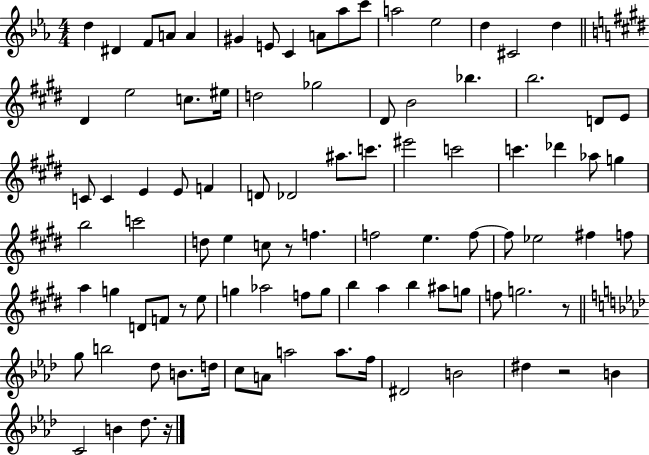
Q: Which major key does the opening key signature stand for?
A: Eb major